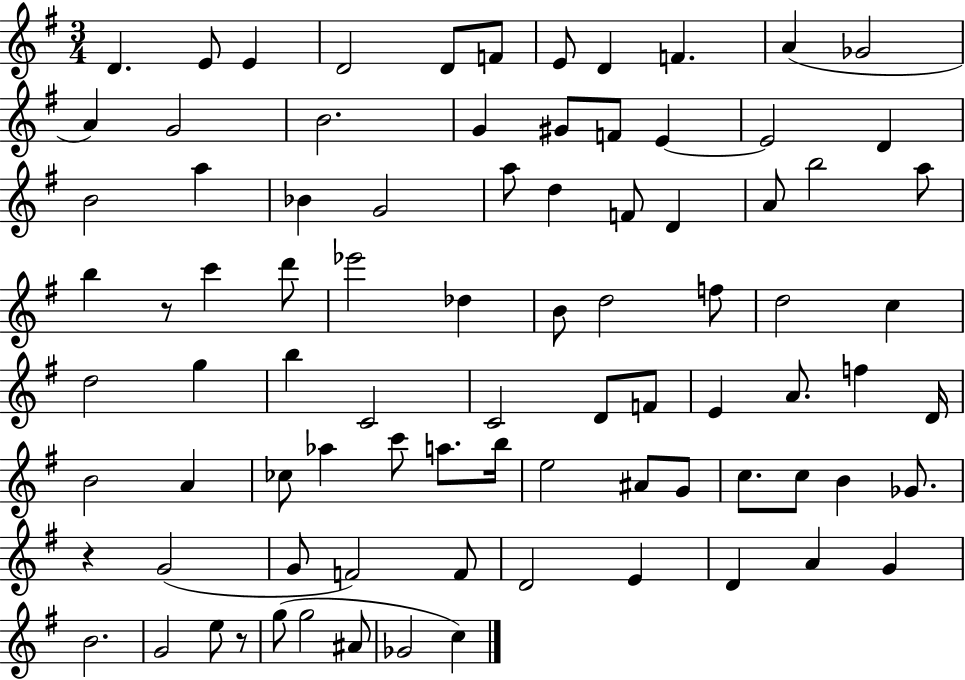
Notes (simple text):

D4/q. E4/e E4/q D4/h D4/e F4/e E4/e D4/q F4/q. A4/q Gb4/h A4/q G4/h B4/h. G4/q G#4/e F4/e E4/q E4/h D4/q B4/h A5/q Bb4/q G4/h A5/e D5/q F4/e D4/q A4/e B5/h A5/e B5/q R/e C6/q D6/e Eb6/h Db5/q B4/e D5/h F5/e D5/h C5/q D5/h G5/q B5/q C4/h C4/h D4/e F4/e E4/q A4/e. F5/q D4/s B4/h A4/q Cb5/e Ab5/q C6/e A5/e. B5/s E5/h A#4/e G4/e C5/e. C5/e B4/q Gb4/e. R/q G4/h G4/e F4/h F4/e D4/h E4/q D4/q A4/q G4/q B4/h. G4/h E5/e R/e G5/e G5/h A#4/e Gb4/h C5/q